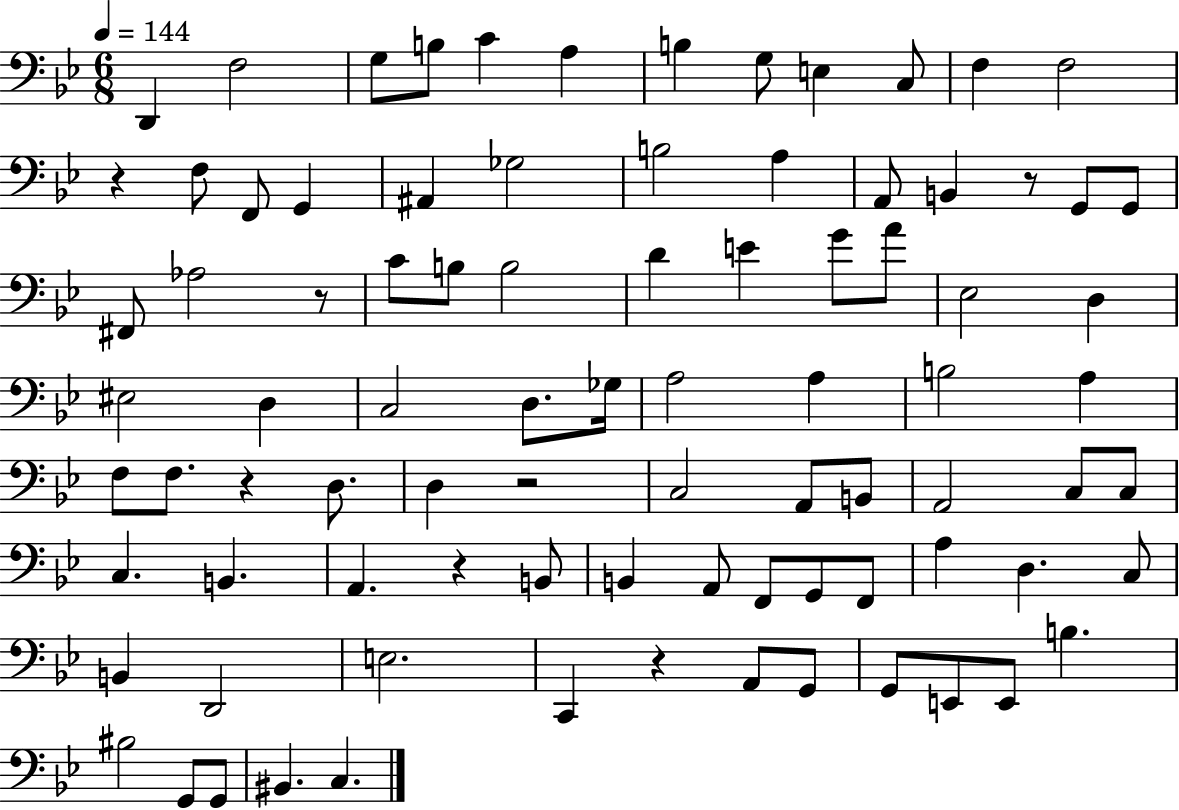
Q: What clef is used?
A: bass